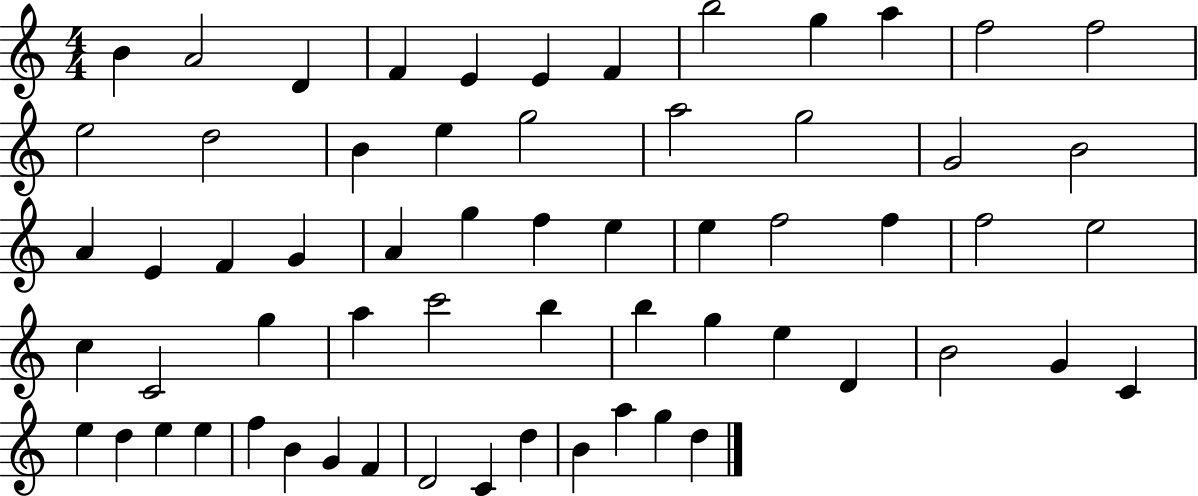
X:1
T:
M:4/4
L:1/8
K:C
B2 A4 D2 | F2 E2 E2 F2 | b4 g2 a2 | f4 f4 |
e4 d4 | B2 e2 g4 | a4 g4 | G4 B4 |
A2 E2 F2 G2 | A2 g2 f2 e2 | e2 f4 f2 | f4 e4 |
c2 C4 g2 | a2 c'4 b2 | b2 g2 e2 D2 | B4 G2 C2 |
e2 d2 e2 e2 | f2 B2 G2 F2 | D4 C2 d2 | B2 a2 g2 d2 |]